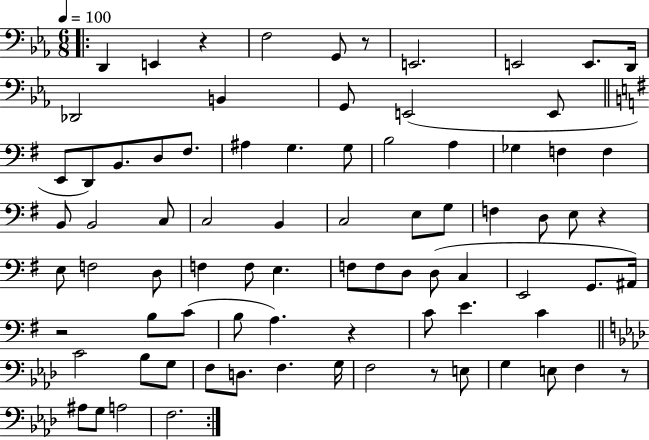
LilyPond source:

{
  \clef bass
  \numericTimeSignature
  \time 6/8
  \key ees \major
  \tempo 4 = 100
  \repeat volta 2 { \bar ".|:" d,4 e,4 r4 | f2 g,8 r8 | e,2. | e,2 e,8. d,16 | \break des,2 b,4 | g,8 e,2( e,8 | \bar "||" \break \key g \major e,8 d,8) b,8. d8 fis8. | ais4 g4. g8 | b2 a4 | ges4 f4 f4 | \break b,8 b,2 c8 | c2 b,4 | c2 e8 g8 | f4 d8 e8 r4 | \break e8 f2 d8 | f4 f8 e4. | f8 f8 d8 d8( c4 | e,2 g,8. ais,16) | \break r2 b8 c'8( | b8 a4.) r4 | c'8 e'4. c'4 | \bar "||" \break \key aes \major c'2 bes8 g8 | f8 d8. f4. g16 | f2 r8 e8 | g4 e8 f4 r8 | \break ais8 g8 a2 | f2. | }
}